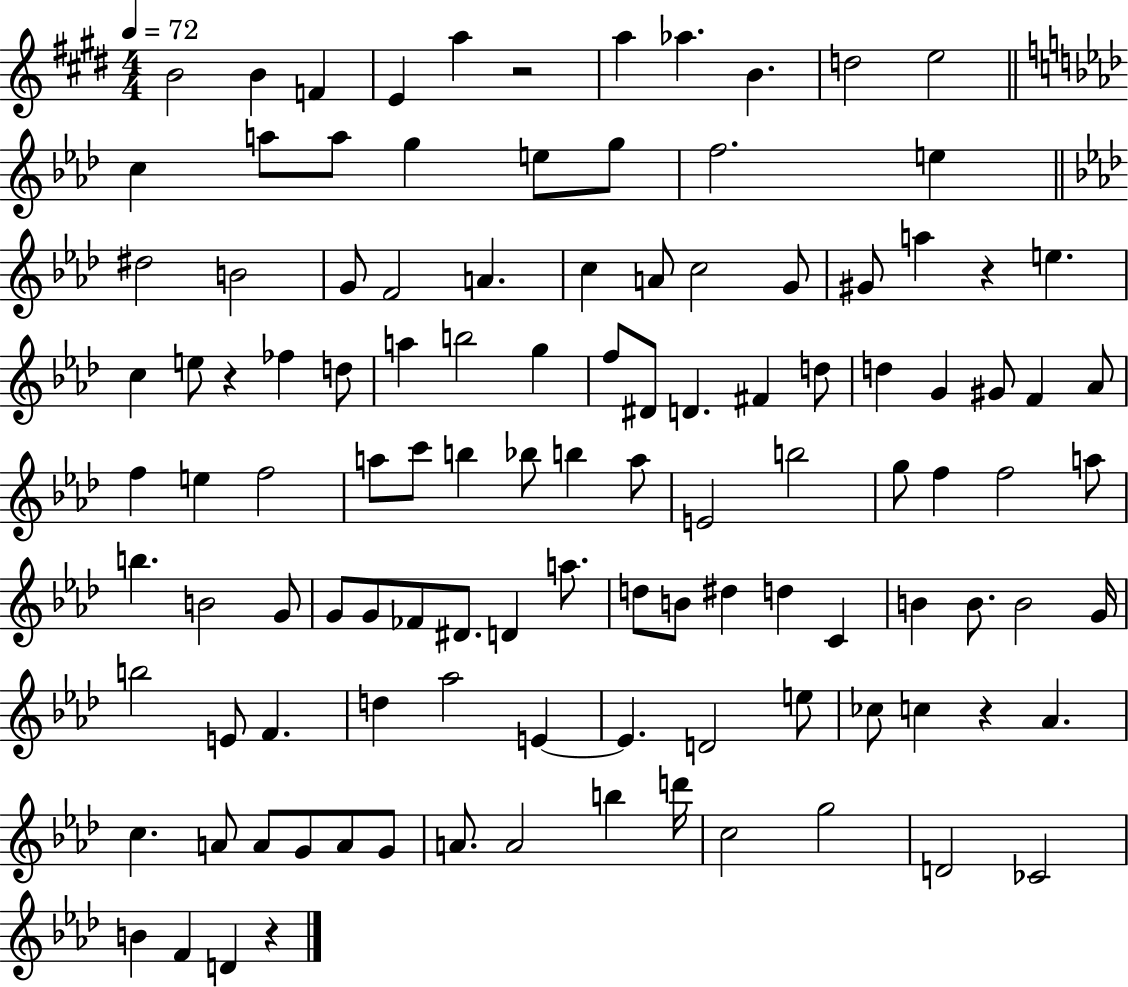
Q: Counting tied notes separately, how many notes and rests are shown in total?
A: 114